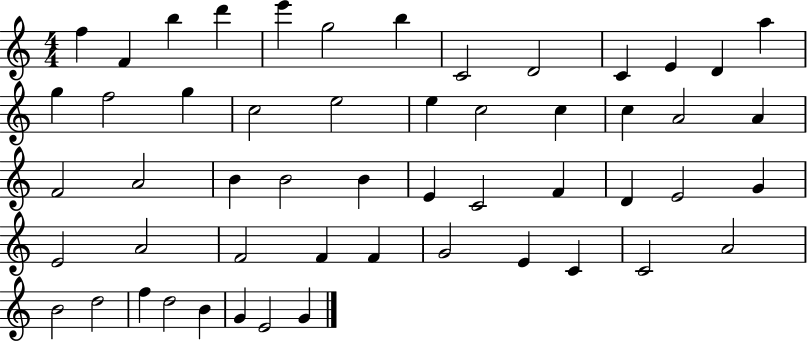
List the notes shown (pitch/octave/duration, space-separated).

F5/q F4/q B5/q D6/q E6/q G5/h B5/q C4/h D4/h C4/q E4/q D4/q A5/q G5/q F5/h G5/q C5/h E5/h E5/q C5/h C5/q C5/q A4/h A4/q F4/h A4/h B4/q B4/h B4/q E4/q C4/h F4/q D4/q E4/h G4/q E4/h A4/h F4/h F4/q F4/q G4/h E4/q C4/q C4/h A4/h B4/h D5/h F5/q D5/h B4/q G4/q E4/h G4/q